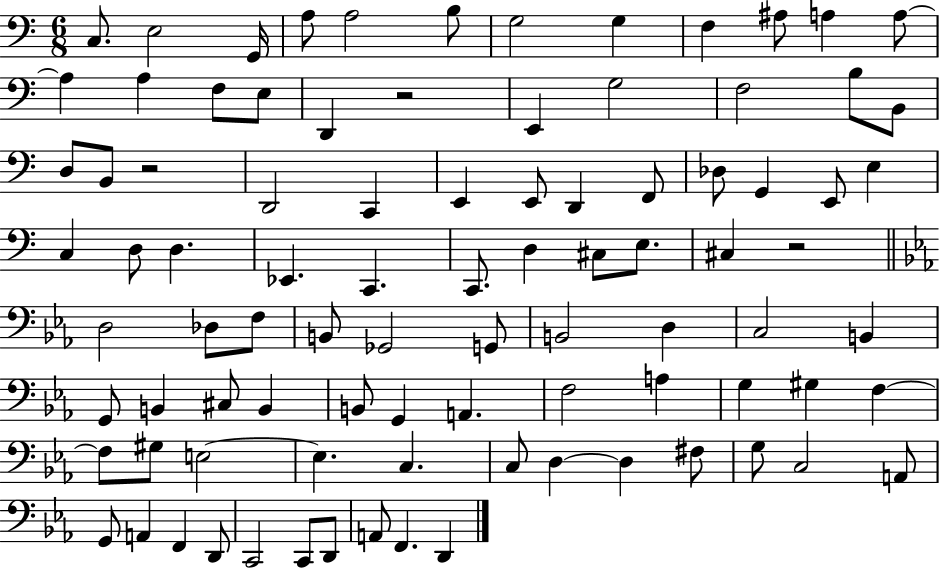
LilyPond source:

{
  \clef bass
  \numericTimeSignature
  \time 6/8
  \key c \major
  c8. e2 g,16 | a8 a2 b8 | g2 g4 | f4 ais8 a4 a8~ | \break a4 a4 f8 e8 | d,4 r2 | e,4 g2 | f2 b8 b,8 | \break d8 b,8 r2 | d,2 c,4 | e,4 e,8 d,4 f,8 | des8 g,4 e,8 e4 | \break c4 d8 d4. | ees,4. c,4. | c,8. d4 cis8 e8. | cis4 r2 | \break \bar "||" \break \key ees \major d2 des8 f8 | b,8 ges,2 g,8 | b,2 d4 | c2 b,4 | \break g,8 b,4 cis8 b,4 | b,8 g,4 a,4. | f2 a4 | g4 gis4 f4~ | \break f8 gis8 e2~ | e4. c4. | c8 d4~ d4 fis8 | g8 c2 a,8 | \break g,8 a,4 f,4 d,8 | c,2 c,8 d,8 | a,8 f,4. d,4 | \bar "|."
}